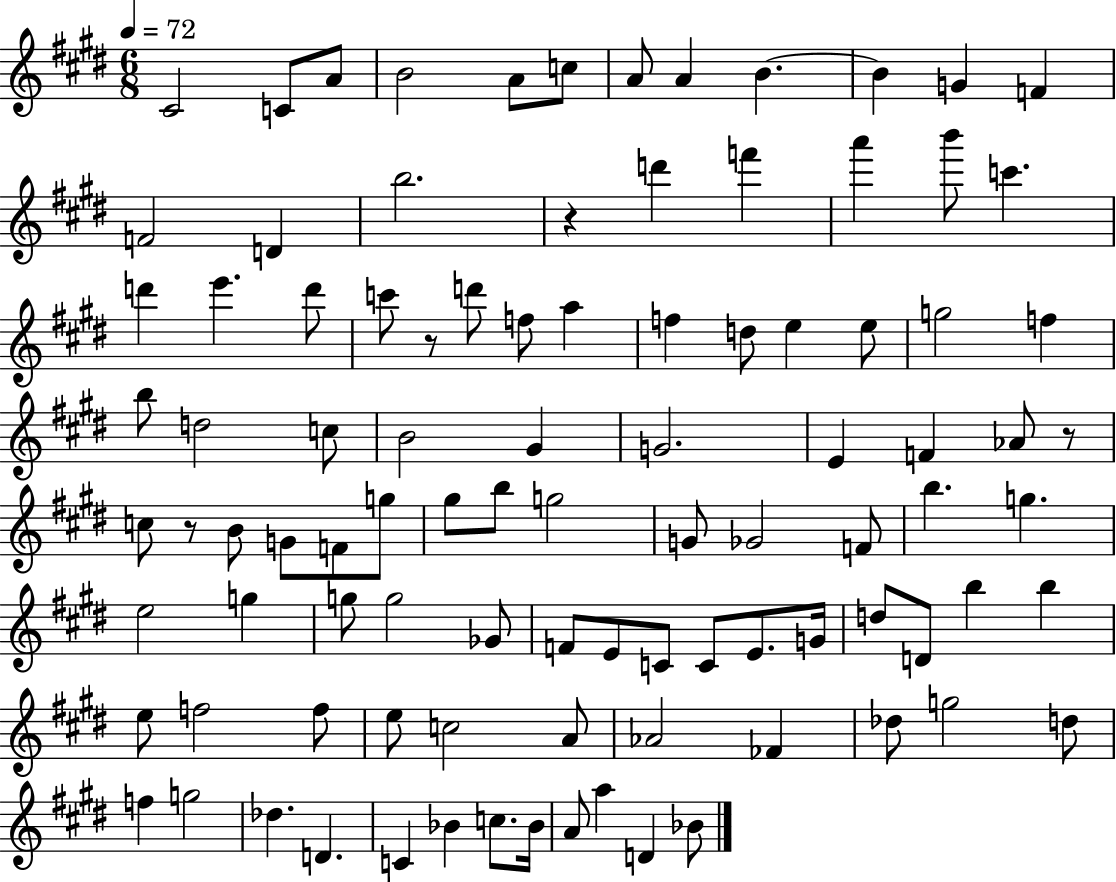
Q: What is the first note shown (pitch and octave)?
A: C#4